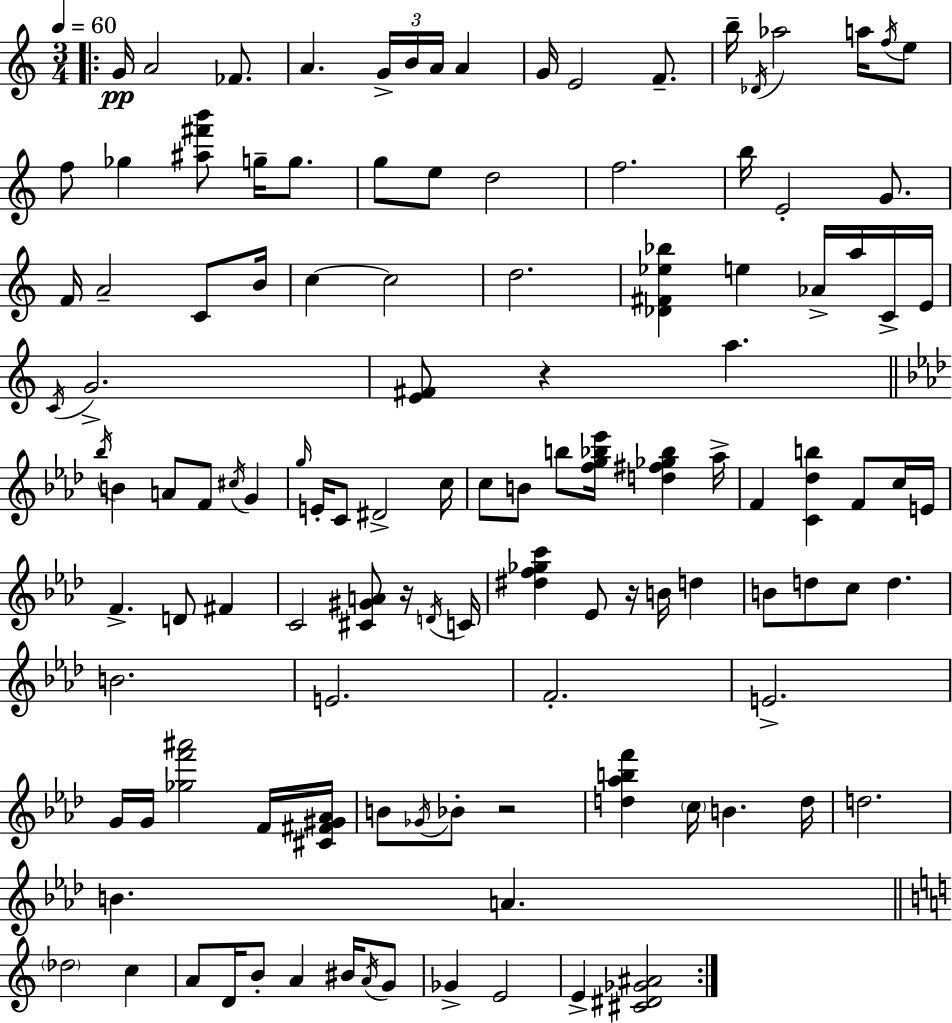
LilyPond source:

{
  \clef treble
  \numericTimeSignature
  \time 3/4
  \key a \minor
  \tempo 4 = 60
  \repeat volta 2 { \bar ".|:" g'16\pp a'2 fes'8. | a'4. \tuplet 3/2 { g'16-> b'16 a'16 } a'4 | g'16 e'2 f'8.-- | b''16-- \acciaccatura { des'16 } aes''2 a''16 \acciaccatura { f''16 } e''8 | \break f''8 ges''4 <ais'' fis''' b'''>8 g''16-- g''8. | g''8 e''8 d''2 | f''2. | b''16 e'2-. g'8. | \break f'16 a'2-- c'8 b'16 | c''4~ c''2 | d''2. | <des' fis' ees'' bes''>4 e''4 aes'16-> a''16 c'16-> e'16 | \break \acciaccatura { c'16 } g'2.-> | <e' fis'>8 r4 a''4. | \bar "||" \break \key f \minor \acciaccatura { bes''16 } b'4 a'8 f'8 \acciaccatura { cis''16 } g'4 | \grace { g''16 } e'16-. c'8 dis'2-> c''16 | c''8 b'8 b''8 <f'' g'' bes'' ees'''>16 <d'' fis'' ges'' bes''>4 aes''16-> | f'4 <c' des'' b''>4 f'8 c''16 e'16 | \break f'4.-> d'8 fis'4 | c'2 <cis' gis' a'>8 r16 \acciaccatura { d'16 } c'16 | <dis'' f'' ges'' c'''>4 ees'8 r16 b'16 d''4 | b'8 d''8 c''8 d''4. | \break b'2. | e'2. | f'2.-. | e'2.-> | \break g'16 g'16 <ges'' f''' ais'''>2 f'16 <cis' fis' gis' aes'>16 | b'8 \acciaccatura { ges'16 } bes'8-. r2 | <d'' aes'' b'' f'''>4 \parenthesize c''16 b'4. d''16 | d''2. | \break b'4. a'4. | \bar "||" \break \key c \major \parenthesize des''2 c''4 | a'8 d'16 b'8-. a'4 bis'16 \acciaccatura { a'16 } g'8 | ges'4-> e'2 | e'4-> <cis' dis' ges' ais'>2 | \break }
}